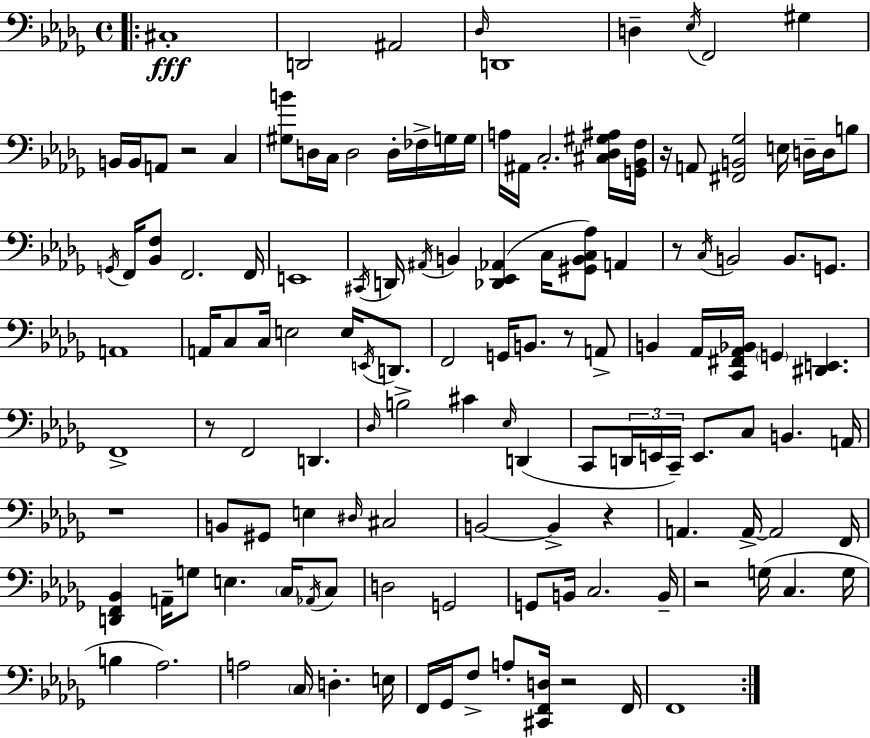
{
  \clef bass
  \time 4/4
  \defaultTimeSignature
  \key bes \minor
  \repeat volta 2 { \bar ".|:" cis1-.\fff | d,2 ais,2 | \grace { des16 } d,1 | d4-- \acciaccatura { ees16 } f,2 gis4 | \break b,16 b,16 a,8 r2 c4 | <gis b'>8 d16 c16 d2 d16-. fes16-> g16 g16 | a16 ais,16 c2.-. <cis des gis ais>16 <g, bes, f>16 | r16 a,8 <fis, b, ges>2 e16 d16-- d16 b8 | \break \acciaccatura { g,16 } f,16 <bes, f>8 f,2. f,16 | e,1 | \acciaccatura { cis,16 } d,16 \acciaccatura { ais,16 } b,4 <des, ees, aes,>4( c16 <gis, b, c aes>8) a,4 | r8 \acciaccatura { c16 } b,2 b,8. g,8. | \break a,1 | a,16 c8 c16 e2 e16 \acciaccatura { e,16 } d,8. | f,2 g,16 b,8. r8 a,8-> | b,4 aes,16 <c, fis, aes, bes,>16 \parenthesize g,4 <dis, e,>4. | \break f,1-> | r8 f,2 d,4. | \grace { des16 } b2-> cis'4 \grace { ees16 }( d,4 | c,8 \tuplet 3/2 { d,16 e,16 c,16--) } e,8. c8 b,4. a,16 | \break r1 | b,8 gis,8 e4 \grace { dis16 } cis2 | b,2~ b,4-> r4 | a,4. a,16->~ a,2 f,16 | \break <d, f, bes,>4 a,16-- g8 e4. \parenthesize c16 \acciaccatura { aes,16 } c8 | d2 g,2 | g,8 b,16 c2. b,16-- | r2 g16( c4. g16 | \break b4 aes2.) | a2 \parenthesize c16 d4.-. e16 | f,16 ges,16 f8-> a8-. <cis, f, d>16 r2 f,16 | f,1 | \break }
}